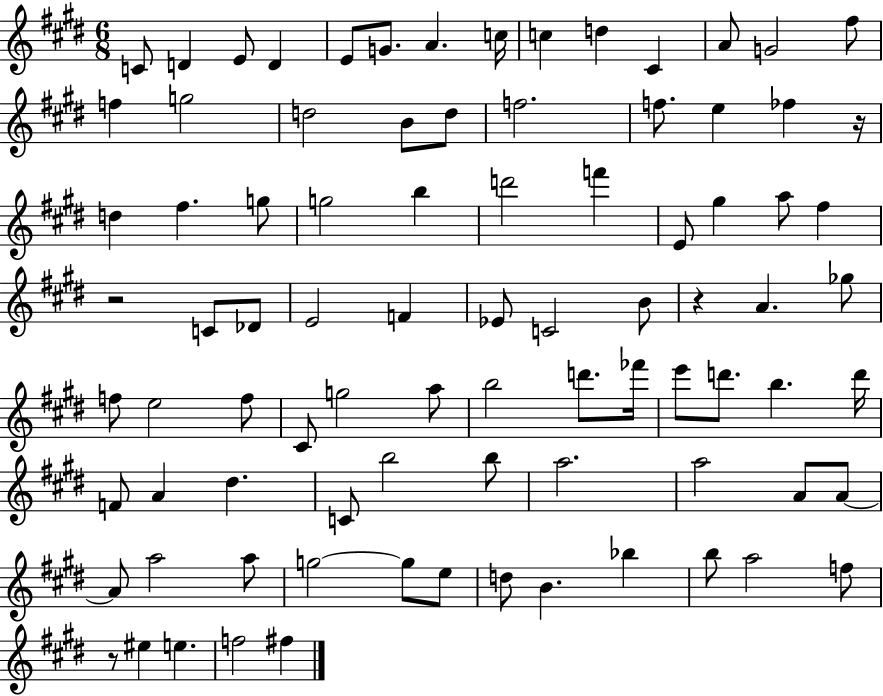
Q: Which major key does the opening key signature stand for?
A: E major